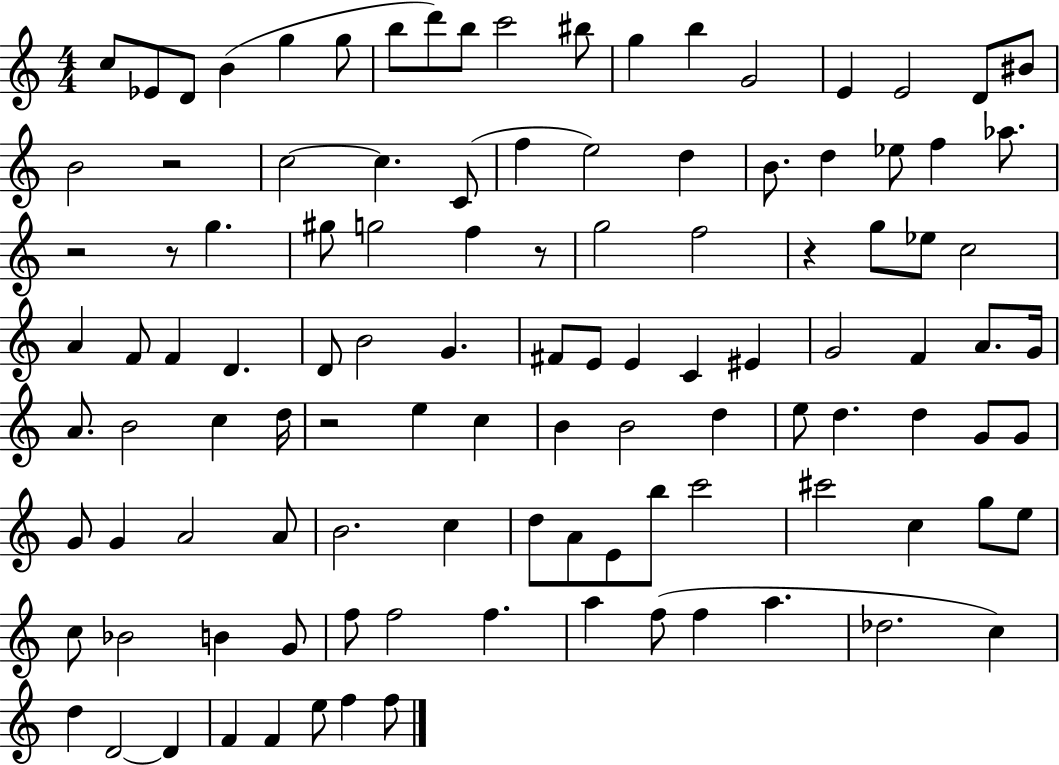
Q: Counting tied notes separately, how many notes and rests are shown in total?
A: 111